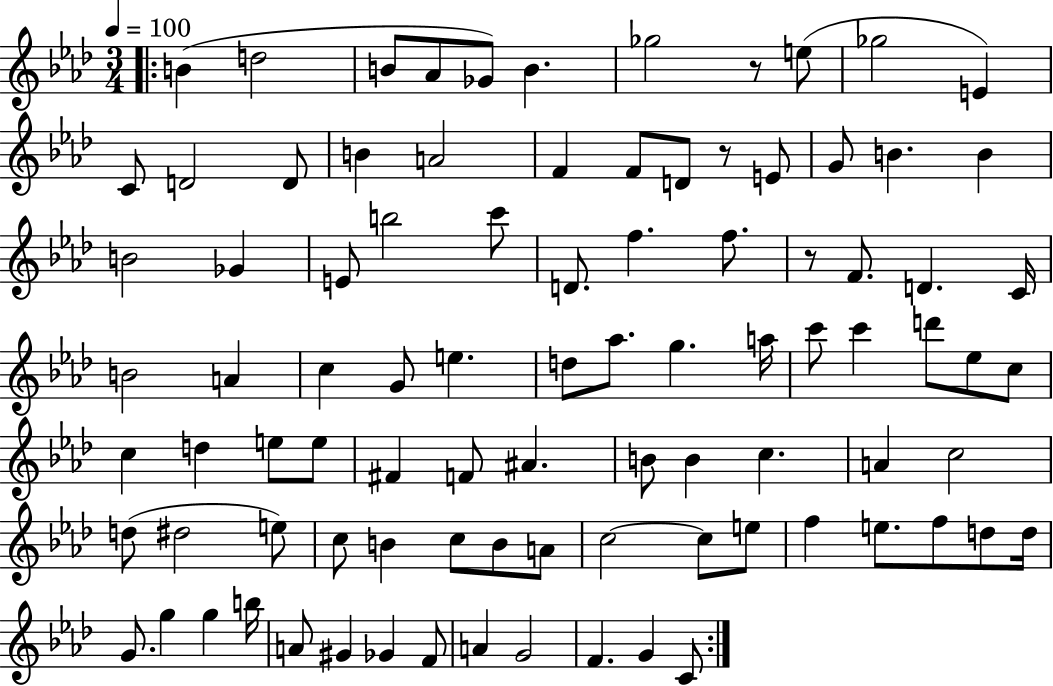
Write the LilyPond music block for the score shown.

{
  \clef treble
  \numericTimeSignature
  \time 3/4
  \key aes \major
  \tempo 4 = 100
  \repeat volta 2 { \bar ".|:" b'4( d''2 | b'8 aes'8 ges'8) b'4. | ges''2 r8 e''8( | ges''2 e'4) | \break c'8 d'2 d'8 | b'4 a'2 | f'4 f'8 d'8 r8 e'8 | g'8 b'4. b'4 | \break b'2 ges'4 | e'8 b''2 c'''8 | d'8. f''4. f''8. | r8 f'8. d'4. c'16 | \break b'2 a'4 | c''4 g'8 e''4. | d''8 aes''8. g''4. a''16 | c'''8 c'''4 d'''8 ees''8 c''8 | \break c''4 d''4 e''8 e''8 | fis'4 f'8 ais'4. | b'8 b'4 c''4. | a'4 c''2 | \break d''8( dis''2 e''8) | c''8 b'4 c''8 b'8 a'8 | c''2~ c''8 e''8 | f''4 e''8. f''8 d''8 d''16 | \break g'8. g''4 g''4 b''16 | a'8 gis'4 ges'4 f'8 | a'4 g'2 | f'4. g'4 c'8 | \break }
}